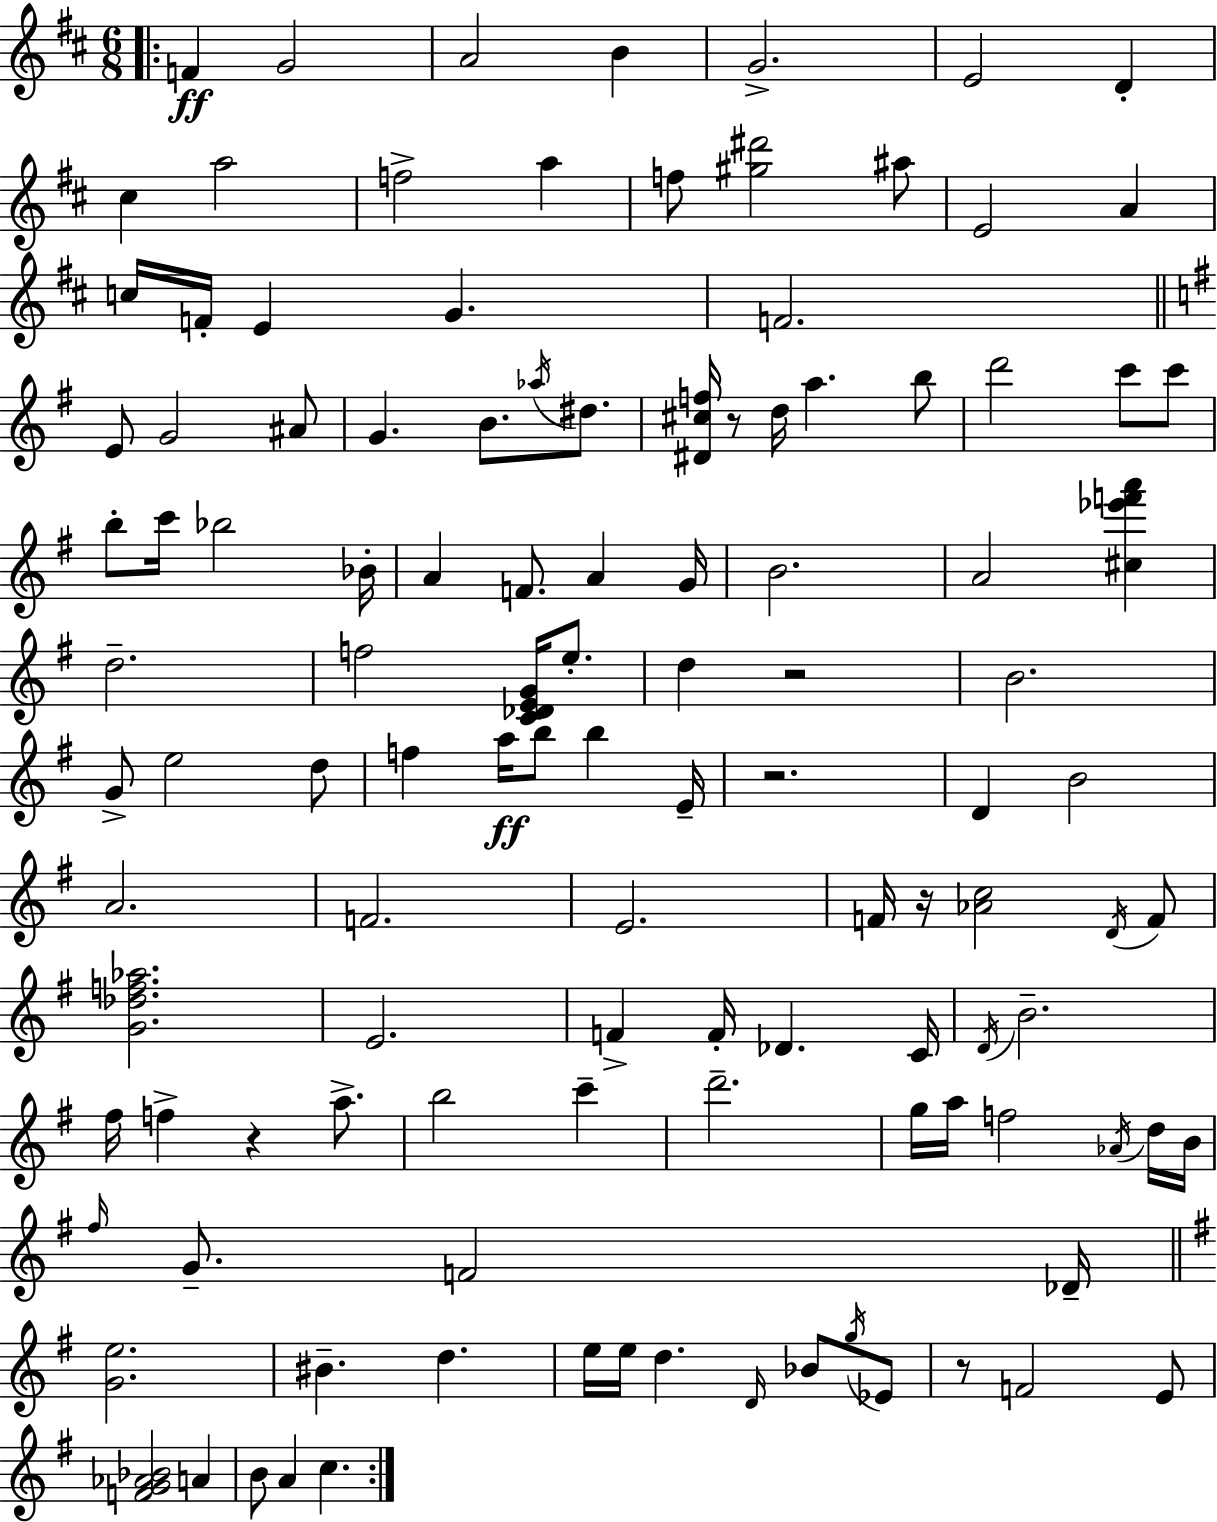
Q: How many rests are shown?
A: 6